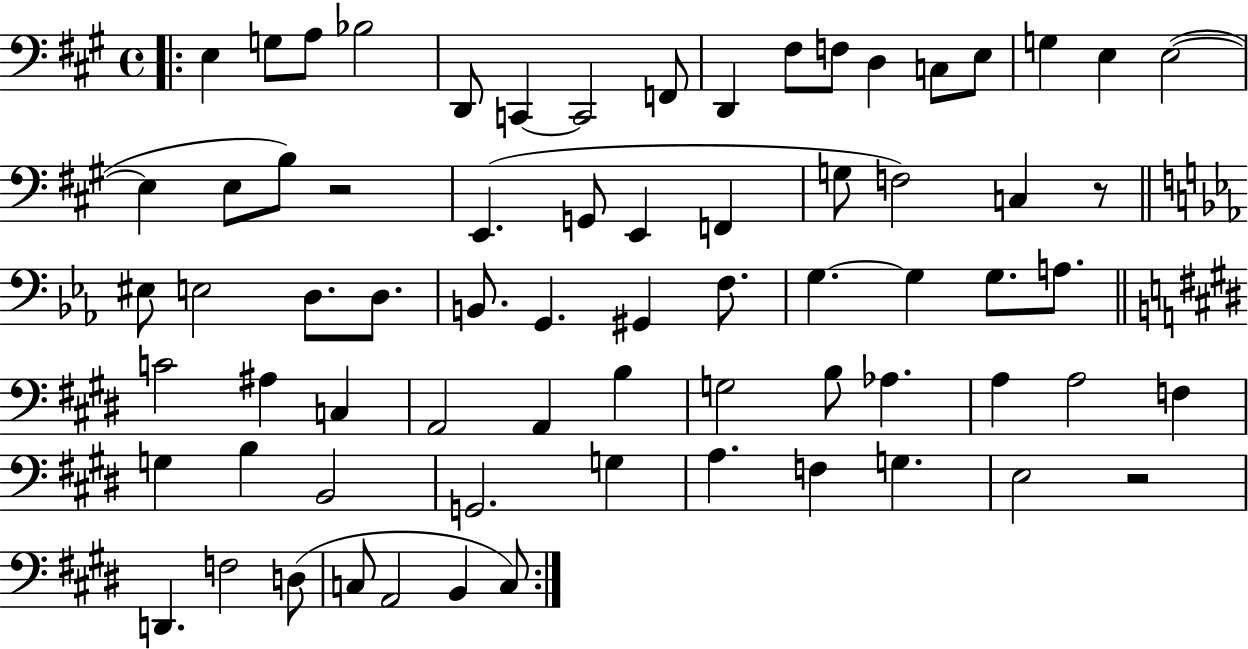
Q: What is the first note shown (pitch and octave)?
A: E3